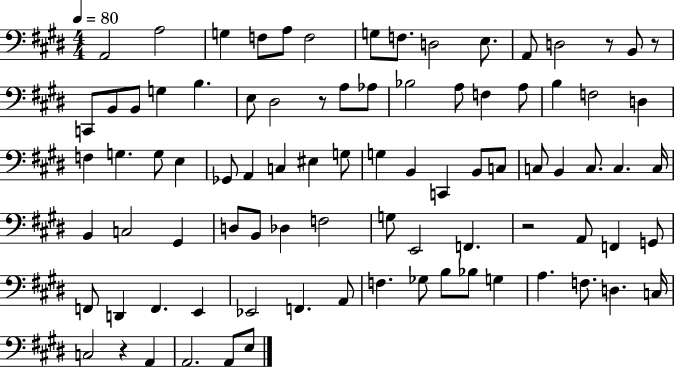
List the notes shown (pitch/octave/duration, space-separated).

A2/h A3/h G3/q F3/e A3/e F3/h G3/e F3/e. D3/h E3/e. A2/e D3/h R/e B2/e R/e C2/e B2/e B2/e G3/q B3/q. E3/e D#3/h R/e A3/e Ab3/e Bb3/h A3/e F3/q A3/e B3/q F3/h D3/q F3/q G3/q. G3/e E3/q Gb2/e A2/q C3/q E#3/q G3/e G3/q B2/q C2/q B2/e C3/e C3/e B2/q C3/e. C3/q. C3/s B2/q C3/h G#2/q D3/e B2/e Db3/q F3/h G3/e E2/h F2/q. R/h A2/e F2/q G2/e F2/e D2/q F2/q. E2/q Eb2/h F2/q. A2/e F3/q. Gb3/e B3/e Bb3/e G3/q A3/q. F3/e. D3/q. C3/s C3/h R/q A2/q A2/h. A2/e E3/e